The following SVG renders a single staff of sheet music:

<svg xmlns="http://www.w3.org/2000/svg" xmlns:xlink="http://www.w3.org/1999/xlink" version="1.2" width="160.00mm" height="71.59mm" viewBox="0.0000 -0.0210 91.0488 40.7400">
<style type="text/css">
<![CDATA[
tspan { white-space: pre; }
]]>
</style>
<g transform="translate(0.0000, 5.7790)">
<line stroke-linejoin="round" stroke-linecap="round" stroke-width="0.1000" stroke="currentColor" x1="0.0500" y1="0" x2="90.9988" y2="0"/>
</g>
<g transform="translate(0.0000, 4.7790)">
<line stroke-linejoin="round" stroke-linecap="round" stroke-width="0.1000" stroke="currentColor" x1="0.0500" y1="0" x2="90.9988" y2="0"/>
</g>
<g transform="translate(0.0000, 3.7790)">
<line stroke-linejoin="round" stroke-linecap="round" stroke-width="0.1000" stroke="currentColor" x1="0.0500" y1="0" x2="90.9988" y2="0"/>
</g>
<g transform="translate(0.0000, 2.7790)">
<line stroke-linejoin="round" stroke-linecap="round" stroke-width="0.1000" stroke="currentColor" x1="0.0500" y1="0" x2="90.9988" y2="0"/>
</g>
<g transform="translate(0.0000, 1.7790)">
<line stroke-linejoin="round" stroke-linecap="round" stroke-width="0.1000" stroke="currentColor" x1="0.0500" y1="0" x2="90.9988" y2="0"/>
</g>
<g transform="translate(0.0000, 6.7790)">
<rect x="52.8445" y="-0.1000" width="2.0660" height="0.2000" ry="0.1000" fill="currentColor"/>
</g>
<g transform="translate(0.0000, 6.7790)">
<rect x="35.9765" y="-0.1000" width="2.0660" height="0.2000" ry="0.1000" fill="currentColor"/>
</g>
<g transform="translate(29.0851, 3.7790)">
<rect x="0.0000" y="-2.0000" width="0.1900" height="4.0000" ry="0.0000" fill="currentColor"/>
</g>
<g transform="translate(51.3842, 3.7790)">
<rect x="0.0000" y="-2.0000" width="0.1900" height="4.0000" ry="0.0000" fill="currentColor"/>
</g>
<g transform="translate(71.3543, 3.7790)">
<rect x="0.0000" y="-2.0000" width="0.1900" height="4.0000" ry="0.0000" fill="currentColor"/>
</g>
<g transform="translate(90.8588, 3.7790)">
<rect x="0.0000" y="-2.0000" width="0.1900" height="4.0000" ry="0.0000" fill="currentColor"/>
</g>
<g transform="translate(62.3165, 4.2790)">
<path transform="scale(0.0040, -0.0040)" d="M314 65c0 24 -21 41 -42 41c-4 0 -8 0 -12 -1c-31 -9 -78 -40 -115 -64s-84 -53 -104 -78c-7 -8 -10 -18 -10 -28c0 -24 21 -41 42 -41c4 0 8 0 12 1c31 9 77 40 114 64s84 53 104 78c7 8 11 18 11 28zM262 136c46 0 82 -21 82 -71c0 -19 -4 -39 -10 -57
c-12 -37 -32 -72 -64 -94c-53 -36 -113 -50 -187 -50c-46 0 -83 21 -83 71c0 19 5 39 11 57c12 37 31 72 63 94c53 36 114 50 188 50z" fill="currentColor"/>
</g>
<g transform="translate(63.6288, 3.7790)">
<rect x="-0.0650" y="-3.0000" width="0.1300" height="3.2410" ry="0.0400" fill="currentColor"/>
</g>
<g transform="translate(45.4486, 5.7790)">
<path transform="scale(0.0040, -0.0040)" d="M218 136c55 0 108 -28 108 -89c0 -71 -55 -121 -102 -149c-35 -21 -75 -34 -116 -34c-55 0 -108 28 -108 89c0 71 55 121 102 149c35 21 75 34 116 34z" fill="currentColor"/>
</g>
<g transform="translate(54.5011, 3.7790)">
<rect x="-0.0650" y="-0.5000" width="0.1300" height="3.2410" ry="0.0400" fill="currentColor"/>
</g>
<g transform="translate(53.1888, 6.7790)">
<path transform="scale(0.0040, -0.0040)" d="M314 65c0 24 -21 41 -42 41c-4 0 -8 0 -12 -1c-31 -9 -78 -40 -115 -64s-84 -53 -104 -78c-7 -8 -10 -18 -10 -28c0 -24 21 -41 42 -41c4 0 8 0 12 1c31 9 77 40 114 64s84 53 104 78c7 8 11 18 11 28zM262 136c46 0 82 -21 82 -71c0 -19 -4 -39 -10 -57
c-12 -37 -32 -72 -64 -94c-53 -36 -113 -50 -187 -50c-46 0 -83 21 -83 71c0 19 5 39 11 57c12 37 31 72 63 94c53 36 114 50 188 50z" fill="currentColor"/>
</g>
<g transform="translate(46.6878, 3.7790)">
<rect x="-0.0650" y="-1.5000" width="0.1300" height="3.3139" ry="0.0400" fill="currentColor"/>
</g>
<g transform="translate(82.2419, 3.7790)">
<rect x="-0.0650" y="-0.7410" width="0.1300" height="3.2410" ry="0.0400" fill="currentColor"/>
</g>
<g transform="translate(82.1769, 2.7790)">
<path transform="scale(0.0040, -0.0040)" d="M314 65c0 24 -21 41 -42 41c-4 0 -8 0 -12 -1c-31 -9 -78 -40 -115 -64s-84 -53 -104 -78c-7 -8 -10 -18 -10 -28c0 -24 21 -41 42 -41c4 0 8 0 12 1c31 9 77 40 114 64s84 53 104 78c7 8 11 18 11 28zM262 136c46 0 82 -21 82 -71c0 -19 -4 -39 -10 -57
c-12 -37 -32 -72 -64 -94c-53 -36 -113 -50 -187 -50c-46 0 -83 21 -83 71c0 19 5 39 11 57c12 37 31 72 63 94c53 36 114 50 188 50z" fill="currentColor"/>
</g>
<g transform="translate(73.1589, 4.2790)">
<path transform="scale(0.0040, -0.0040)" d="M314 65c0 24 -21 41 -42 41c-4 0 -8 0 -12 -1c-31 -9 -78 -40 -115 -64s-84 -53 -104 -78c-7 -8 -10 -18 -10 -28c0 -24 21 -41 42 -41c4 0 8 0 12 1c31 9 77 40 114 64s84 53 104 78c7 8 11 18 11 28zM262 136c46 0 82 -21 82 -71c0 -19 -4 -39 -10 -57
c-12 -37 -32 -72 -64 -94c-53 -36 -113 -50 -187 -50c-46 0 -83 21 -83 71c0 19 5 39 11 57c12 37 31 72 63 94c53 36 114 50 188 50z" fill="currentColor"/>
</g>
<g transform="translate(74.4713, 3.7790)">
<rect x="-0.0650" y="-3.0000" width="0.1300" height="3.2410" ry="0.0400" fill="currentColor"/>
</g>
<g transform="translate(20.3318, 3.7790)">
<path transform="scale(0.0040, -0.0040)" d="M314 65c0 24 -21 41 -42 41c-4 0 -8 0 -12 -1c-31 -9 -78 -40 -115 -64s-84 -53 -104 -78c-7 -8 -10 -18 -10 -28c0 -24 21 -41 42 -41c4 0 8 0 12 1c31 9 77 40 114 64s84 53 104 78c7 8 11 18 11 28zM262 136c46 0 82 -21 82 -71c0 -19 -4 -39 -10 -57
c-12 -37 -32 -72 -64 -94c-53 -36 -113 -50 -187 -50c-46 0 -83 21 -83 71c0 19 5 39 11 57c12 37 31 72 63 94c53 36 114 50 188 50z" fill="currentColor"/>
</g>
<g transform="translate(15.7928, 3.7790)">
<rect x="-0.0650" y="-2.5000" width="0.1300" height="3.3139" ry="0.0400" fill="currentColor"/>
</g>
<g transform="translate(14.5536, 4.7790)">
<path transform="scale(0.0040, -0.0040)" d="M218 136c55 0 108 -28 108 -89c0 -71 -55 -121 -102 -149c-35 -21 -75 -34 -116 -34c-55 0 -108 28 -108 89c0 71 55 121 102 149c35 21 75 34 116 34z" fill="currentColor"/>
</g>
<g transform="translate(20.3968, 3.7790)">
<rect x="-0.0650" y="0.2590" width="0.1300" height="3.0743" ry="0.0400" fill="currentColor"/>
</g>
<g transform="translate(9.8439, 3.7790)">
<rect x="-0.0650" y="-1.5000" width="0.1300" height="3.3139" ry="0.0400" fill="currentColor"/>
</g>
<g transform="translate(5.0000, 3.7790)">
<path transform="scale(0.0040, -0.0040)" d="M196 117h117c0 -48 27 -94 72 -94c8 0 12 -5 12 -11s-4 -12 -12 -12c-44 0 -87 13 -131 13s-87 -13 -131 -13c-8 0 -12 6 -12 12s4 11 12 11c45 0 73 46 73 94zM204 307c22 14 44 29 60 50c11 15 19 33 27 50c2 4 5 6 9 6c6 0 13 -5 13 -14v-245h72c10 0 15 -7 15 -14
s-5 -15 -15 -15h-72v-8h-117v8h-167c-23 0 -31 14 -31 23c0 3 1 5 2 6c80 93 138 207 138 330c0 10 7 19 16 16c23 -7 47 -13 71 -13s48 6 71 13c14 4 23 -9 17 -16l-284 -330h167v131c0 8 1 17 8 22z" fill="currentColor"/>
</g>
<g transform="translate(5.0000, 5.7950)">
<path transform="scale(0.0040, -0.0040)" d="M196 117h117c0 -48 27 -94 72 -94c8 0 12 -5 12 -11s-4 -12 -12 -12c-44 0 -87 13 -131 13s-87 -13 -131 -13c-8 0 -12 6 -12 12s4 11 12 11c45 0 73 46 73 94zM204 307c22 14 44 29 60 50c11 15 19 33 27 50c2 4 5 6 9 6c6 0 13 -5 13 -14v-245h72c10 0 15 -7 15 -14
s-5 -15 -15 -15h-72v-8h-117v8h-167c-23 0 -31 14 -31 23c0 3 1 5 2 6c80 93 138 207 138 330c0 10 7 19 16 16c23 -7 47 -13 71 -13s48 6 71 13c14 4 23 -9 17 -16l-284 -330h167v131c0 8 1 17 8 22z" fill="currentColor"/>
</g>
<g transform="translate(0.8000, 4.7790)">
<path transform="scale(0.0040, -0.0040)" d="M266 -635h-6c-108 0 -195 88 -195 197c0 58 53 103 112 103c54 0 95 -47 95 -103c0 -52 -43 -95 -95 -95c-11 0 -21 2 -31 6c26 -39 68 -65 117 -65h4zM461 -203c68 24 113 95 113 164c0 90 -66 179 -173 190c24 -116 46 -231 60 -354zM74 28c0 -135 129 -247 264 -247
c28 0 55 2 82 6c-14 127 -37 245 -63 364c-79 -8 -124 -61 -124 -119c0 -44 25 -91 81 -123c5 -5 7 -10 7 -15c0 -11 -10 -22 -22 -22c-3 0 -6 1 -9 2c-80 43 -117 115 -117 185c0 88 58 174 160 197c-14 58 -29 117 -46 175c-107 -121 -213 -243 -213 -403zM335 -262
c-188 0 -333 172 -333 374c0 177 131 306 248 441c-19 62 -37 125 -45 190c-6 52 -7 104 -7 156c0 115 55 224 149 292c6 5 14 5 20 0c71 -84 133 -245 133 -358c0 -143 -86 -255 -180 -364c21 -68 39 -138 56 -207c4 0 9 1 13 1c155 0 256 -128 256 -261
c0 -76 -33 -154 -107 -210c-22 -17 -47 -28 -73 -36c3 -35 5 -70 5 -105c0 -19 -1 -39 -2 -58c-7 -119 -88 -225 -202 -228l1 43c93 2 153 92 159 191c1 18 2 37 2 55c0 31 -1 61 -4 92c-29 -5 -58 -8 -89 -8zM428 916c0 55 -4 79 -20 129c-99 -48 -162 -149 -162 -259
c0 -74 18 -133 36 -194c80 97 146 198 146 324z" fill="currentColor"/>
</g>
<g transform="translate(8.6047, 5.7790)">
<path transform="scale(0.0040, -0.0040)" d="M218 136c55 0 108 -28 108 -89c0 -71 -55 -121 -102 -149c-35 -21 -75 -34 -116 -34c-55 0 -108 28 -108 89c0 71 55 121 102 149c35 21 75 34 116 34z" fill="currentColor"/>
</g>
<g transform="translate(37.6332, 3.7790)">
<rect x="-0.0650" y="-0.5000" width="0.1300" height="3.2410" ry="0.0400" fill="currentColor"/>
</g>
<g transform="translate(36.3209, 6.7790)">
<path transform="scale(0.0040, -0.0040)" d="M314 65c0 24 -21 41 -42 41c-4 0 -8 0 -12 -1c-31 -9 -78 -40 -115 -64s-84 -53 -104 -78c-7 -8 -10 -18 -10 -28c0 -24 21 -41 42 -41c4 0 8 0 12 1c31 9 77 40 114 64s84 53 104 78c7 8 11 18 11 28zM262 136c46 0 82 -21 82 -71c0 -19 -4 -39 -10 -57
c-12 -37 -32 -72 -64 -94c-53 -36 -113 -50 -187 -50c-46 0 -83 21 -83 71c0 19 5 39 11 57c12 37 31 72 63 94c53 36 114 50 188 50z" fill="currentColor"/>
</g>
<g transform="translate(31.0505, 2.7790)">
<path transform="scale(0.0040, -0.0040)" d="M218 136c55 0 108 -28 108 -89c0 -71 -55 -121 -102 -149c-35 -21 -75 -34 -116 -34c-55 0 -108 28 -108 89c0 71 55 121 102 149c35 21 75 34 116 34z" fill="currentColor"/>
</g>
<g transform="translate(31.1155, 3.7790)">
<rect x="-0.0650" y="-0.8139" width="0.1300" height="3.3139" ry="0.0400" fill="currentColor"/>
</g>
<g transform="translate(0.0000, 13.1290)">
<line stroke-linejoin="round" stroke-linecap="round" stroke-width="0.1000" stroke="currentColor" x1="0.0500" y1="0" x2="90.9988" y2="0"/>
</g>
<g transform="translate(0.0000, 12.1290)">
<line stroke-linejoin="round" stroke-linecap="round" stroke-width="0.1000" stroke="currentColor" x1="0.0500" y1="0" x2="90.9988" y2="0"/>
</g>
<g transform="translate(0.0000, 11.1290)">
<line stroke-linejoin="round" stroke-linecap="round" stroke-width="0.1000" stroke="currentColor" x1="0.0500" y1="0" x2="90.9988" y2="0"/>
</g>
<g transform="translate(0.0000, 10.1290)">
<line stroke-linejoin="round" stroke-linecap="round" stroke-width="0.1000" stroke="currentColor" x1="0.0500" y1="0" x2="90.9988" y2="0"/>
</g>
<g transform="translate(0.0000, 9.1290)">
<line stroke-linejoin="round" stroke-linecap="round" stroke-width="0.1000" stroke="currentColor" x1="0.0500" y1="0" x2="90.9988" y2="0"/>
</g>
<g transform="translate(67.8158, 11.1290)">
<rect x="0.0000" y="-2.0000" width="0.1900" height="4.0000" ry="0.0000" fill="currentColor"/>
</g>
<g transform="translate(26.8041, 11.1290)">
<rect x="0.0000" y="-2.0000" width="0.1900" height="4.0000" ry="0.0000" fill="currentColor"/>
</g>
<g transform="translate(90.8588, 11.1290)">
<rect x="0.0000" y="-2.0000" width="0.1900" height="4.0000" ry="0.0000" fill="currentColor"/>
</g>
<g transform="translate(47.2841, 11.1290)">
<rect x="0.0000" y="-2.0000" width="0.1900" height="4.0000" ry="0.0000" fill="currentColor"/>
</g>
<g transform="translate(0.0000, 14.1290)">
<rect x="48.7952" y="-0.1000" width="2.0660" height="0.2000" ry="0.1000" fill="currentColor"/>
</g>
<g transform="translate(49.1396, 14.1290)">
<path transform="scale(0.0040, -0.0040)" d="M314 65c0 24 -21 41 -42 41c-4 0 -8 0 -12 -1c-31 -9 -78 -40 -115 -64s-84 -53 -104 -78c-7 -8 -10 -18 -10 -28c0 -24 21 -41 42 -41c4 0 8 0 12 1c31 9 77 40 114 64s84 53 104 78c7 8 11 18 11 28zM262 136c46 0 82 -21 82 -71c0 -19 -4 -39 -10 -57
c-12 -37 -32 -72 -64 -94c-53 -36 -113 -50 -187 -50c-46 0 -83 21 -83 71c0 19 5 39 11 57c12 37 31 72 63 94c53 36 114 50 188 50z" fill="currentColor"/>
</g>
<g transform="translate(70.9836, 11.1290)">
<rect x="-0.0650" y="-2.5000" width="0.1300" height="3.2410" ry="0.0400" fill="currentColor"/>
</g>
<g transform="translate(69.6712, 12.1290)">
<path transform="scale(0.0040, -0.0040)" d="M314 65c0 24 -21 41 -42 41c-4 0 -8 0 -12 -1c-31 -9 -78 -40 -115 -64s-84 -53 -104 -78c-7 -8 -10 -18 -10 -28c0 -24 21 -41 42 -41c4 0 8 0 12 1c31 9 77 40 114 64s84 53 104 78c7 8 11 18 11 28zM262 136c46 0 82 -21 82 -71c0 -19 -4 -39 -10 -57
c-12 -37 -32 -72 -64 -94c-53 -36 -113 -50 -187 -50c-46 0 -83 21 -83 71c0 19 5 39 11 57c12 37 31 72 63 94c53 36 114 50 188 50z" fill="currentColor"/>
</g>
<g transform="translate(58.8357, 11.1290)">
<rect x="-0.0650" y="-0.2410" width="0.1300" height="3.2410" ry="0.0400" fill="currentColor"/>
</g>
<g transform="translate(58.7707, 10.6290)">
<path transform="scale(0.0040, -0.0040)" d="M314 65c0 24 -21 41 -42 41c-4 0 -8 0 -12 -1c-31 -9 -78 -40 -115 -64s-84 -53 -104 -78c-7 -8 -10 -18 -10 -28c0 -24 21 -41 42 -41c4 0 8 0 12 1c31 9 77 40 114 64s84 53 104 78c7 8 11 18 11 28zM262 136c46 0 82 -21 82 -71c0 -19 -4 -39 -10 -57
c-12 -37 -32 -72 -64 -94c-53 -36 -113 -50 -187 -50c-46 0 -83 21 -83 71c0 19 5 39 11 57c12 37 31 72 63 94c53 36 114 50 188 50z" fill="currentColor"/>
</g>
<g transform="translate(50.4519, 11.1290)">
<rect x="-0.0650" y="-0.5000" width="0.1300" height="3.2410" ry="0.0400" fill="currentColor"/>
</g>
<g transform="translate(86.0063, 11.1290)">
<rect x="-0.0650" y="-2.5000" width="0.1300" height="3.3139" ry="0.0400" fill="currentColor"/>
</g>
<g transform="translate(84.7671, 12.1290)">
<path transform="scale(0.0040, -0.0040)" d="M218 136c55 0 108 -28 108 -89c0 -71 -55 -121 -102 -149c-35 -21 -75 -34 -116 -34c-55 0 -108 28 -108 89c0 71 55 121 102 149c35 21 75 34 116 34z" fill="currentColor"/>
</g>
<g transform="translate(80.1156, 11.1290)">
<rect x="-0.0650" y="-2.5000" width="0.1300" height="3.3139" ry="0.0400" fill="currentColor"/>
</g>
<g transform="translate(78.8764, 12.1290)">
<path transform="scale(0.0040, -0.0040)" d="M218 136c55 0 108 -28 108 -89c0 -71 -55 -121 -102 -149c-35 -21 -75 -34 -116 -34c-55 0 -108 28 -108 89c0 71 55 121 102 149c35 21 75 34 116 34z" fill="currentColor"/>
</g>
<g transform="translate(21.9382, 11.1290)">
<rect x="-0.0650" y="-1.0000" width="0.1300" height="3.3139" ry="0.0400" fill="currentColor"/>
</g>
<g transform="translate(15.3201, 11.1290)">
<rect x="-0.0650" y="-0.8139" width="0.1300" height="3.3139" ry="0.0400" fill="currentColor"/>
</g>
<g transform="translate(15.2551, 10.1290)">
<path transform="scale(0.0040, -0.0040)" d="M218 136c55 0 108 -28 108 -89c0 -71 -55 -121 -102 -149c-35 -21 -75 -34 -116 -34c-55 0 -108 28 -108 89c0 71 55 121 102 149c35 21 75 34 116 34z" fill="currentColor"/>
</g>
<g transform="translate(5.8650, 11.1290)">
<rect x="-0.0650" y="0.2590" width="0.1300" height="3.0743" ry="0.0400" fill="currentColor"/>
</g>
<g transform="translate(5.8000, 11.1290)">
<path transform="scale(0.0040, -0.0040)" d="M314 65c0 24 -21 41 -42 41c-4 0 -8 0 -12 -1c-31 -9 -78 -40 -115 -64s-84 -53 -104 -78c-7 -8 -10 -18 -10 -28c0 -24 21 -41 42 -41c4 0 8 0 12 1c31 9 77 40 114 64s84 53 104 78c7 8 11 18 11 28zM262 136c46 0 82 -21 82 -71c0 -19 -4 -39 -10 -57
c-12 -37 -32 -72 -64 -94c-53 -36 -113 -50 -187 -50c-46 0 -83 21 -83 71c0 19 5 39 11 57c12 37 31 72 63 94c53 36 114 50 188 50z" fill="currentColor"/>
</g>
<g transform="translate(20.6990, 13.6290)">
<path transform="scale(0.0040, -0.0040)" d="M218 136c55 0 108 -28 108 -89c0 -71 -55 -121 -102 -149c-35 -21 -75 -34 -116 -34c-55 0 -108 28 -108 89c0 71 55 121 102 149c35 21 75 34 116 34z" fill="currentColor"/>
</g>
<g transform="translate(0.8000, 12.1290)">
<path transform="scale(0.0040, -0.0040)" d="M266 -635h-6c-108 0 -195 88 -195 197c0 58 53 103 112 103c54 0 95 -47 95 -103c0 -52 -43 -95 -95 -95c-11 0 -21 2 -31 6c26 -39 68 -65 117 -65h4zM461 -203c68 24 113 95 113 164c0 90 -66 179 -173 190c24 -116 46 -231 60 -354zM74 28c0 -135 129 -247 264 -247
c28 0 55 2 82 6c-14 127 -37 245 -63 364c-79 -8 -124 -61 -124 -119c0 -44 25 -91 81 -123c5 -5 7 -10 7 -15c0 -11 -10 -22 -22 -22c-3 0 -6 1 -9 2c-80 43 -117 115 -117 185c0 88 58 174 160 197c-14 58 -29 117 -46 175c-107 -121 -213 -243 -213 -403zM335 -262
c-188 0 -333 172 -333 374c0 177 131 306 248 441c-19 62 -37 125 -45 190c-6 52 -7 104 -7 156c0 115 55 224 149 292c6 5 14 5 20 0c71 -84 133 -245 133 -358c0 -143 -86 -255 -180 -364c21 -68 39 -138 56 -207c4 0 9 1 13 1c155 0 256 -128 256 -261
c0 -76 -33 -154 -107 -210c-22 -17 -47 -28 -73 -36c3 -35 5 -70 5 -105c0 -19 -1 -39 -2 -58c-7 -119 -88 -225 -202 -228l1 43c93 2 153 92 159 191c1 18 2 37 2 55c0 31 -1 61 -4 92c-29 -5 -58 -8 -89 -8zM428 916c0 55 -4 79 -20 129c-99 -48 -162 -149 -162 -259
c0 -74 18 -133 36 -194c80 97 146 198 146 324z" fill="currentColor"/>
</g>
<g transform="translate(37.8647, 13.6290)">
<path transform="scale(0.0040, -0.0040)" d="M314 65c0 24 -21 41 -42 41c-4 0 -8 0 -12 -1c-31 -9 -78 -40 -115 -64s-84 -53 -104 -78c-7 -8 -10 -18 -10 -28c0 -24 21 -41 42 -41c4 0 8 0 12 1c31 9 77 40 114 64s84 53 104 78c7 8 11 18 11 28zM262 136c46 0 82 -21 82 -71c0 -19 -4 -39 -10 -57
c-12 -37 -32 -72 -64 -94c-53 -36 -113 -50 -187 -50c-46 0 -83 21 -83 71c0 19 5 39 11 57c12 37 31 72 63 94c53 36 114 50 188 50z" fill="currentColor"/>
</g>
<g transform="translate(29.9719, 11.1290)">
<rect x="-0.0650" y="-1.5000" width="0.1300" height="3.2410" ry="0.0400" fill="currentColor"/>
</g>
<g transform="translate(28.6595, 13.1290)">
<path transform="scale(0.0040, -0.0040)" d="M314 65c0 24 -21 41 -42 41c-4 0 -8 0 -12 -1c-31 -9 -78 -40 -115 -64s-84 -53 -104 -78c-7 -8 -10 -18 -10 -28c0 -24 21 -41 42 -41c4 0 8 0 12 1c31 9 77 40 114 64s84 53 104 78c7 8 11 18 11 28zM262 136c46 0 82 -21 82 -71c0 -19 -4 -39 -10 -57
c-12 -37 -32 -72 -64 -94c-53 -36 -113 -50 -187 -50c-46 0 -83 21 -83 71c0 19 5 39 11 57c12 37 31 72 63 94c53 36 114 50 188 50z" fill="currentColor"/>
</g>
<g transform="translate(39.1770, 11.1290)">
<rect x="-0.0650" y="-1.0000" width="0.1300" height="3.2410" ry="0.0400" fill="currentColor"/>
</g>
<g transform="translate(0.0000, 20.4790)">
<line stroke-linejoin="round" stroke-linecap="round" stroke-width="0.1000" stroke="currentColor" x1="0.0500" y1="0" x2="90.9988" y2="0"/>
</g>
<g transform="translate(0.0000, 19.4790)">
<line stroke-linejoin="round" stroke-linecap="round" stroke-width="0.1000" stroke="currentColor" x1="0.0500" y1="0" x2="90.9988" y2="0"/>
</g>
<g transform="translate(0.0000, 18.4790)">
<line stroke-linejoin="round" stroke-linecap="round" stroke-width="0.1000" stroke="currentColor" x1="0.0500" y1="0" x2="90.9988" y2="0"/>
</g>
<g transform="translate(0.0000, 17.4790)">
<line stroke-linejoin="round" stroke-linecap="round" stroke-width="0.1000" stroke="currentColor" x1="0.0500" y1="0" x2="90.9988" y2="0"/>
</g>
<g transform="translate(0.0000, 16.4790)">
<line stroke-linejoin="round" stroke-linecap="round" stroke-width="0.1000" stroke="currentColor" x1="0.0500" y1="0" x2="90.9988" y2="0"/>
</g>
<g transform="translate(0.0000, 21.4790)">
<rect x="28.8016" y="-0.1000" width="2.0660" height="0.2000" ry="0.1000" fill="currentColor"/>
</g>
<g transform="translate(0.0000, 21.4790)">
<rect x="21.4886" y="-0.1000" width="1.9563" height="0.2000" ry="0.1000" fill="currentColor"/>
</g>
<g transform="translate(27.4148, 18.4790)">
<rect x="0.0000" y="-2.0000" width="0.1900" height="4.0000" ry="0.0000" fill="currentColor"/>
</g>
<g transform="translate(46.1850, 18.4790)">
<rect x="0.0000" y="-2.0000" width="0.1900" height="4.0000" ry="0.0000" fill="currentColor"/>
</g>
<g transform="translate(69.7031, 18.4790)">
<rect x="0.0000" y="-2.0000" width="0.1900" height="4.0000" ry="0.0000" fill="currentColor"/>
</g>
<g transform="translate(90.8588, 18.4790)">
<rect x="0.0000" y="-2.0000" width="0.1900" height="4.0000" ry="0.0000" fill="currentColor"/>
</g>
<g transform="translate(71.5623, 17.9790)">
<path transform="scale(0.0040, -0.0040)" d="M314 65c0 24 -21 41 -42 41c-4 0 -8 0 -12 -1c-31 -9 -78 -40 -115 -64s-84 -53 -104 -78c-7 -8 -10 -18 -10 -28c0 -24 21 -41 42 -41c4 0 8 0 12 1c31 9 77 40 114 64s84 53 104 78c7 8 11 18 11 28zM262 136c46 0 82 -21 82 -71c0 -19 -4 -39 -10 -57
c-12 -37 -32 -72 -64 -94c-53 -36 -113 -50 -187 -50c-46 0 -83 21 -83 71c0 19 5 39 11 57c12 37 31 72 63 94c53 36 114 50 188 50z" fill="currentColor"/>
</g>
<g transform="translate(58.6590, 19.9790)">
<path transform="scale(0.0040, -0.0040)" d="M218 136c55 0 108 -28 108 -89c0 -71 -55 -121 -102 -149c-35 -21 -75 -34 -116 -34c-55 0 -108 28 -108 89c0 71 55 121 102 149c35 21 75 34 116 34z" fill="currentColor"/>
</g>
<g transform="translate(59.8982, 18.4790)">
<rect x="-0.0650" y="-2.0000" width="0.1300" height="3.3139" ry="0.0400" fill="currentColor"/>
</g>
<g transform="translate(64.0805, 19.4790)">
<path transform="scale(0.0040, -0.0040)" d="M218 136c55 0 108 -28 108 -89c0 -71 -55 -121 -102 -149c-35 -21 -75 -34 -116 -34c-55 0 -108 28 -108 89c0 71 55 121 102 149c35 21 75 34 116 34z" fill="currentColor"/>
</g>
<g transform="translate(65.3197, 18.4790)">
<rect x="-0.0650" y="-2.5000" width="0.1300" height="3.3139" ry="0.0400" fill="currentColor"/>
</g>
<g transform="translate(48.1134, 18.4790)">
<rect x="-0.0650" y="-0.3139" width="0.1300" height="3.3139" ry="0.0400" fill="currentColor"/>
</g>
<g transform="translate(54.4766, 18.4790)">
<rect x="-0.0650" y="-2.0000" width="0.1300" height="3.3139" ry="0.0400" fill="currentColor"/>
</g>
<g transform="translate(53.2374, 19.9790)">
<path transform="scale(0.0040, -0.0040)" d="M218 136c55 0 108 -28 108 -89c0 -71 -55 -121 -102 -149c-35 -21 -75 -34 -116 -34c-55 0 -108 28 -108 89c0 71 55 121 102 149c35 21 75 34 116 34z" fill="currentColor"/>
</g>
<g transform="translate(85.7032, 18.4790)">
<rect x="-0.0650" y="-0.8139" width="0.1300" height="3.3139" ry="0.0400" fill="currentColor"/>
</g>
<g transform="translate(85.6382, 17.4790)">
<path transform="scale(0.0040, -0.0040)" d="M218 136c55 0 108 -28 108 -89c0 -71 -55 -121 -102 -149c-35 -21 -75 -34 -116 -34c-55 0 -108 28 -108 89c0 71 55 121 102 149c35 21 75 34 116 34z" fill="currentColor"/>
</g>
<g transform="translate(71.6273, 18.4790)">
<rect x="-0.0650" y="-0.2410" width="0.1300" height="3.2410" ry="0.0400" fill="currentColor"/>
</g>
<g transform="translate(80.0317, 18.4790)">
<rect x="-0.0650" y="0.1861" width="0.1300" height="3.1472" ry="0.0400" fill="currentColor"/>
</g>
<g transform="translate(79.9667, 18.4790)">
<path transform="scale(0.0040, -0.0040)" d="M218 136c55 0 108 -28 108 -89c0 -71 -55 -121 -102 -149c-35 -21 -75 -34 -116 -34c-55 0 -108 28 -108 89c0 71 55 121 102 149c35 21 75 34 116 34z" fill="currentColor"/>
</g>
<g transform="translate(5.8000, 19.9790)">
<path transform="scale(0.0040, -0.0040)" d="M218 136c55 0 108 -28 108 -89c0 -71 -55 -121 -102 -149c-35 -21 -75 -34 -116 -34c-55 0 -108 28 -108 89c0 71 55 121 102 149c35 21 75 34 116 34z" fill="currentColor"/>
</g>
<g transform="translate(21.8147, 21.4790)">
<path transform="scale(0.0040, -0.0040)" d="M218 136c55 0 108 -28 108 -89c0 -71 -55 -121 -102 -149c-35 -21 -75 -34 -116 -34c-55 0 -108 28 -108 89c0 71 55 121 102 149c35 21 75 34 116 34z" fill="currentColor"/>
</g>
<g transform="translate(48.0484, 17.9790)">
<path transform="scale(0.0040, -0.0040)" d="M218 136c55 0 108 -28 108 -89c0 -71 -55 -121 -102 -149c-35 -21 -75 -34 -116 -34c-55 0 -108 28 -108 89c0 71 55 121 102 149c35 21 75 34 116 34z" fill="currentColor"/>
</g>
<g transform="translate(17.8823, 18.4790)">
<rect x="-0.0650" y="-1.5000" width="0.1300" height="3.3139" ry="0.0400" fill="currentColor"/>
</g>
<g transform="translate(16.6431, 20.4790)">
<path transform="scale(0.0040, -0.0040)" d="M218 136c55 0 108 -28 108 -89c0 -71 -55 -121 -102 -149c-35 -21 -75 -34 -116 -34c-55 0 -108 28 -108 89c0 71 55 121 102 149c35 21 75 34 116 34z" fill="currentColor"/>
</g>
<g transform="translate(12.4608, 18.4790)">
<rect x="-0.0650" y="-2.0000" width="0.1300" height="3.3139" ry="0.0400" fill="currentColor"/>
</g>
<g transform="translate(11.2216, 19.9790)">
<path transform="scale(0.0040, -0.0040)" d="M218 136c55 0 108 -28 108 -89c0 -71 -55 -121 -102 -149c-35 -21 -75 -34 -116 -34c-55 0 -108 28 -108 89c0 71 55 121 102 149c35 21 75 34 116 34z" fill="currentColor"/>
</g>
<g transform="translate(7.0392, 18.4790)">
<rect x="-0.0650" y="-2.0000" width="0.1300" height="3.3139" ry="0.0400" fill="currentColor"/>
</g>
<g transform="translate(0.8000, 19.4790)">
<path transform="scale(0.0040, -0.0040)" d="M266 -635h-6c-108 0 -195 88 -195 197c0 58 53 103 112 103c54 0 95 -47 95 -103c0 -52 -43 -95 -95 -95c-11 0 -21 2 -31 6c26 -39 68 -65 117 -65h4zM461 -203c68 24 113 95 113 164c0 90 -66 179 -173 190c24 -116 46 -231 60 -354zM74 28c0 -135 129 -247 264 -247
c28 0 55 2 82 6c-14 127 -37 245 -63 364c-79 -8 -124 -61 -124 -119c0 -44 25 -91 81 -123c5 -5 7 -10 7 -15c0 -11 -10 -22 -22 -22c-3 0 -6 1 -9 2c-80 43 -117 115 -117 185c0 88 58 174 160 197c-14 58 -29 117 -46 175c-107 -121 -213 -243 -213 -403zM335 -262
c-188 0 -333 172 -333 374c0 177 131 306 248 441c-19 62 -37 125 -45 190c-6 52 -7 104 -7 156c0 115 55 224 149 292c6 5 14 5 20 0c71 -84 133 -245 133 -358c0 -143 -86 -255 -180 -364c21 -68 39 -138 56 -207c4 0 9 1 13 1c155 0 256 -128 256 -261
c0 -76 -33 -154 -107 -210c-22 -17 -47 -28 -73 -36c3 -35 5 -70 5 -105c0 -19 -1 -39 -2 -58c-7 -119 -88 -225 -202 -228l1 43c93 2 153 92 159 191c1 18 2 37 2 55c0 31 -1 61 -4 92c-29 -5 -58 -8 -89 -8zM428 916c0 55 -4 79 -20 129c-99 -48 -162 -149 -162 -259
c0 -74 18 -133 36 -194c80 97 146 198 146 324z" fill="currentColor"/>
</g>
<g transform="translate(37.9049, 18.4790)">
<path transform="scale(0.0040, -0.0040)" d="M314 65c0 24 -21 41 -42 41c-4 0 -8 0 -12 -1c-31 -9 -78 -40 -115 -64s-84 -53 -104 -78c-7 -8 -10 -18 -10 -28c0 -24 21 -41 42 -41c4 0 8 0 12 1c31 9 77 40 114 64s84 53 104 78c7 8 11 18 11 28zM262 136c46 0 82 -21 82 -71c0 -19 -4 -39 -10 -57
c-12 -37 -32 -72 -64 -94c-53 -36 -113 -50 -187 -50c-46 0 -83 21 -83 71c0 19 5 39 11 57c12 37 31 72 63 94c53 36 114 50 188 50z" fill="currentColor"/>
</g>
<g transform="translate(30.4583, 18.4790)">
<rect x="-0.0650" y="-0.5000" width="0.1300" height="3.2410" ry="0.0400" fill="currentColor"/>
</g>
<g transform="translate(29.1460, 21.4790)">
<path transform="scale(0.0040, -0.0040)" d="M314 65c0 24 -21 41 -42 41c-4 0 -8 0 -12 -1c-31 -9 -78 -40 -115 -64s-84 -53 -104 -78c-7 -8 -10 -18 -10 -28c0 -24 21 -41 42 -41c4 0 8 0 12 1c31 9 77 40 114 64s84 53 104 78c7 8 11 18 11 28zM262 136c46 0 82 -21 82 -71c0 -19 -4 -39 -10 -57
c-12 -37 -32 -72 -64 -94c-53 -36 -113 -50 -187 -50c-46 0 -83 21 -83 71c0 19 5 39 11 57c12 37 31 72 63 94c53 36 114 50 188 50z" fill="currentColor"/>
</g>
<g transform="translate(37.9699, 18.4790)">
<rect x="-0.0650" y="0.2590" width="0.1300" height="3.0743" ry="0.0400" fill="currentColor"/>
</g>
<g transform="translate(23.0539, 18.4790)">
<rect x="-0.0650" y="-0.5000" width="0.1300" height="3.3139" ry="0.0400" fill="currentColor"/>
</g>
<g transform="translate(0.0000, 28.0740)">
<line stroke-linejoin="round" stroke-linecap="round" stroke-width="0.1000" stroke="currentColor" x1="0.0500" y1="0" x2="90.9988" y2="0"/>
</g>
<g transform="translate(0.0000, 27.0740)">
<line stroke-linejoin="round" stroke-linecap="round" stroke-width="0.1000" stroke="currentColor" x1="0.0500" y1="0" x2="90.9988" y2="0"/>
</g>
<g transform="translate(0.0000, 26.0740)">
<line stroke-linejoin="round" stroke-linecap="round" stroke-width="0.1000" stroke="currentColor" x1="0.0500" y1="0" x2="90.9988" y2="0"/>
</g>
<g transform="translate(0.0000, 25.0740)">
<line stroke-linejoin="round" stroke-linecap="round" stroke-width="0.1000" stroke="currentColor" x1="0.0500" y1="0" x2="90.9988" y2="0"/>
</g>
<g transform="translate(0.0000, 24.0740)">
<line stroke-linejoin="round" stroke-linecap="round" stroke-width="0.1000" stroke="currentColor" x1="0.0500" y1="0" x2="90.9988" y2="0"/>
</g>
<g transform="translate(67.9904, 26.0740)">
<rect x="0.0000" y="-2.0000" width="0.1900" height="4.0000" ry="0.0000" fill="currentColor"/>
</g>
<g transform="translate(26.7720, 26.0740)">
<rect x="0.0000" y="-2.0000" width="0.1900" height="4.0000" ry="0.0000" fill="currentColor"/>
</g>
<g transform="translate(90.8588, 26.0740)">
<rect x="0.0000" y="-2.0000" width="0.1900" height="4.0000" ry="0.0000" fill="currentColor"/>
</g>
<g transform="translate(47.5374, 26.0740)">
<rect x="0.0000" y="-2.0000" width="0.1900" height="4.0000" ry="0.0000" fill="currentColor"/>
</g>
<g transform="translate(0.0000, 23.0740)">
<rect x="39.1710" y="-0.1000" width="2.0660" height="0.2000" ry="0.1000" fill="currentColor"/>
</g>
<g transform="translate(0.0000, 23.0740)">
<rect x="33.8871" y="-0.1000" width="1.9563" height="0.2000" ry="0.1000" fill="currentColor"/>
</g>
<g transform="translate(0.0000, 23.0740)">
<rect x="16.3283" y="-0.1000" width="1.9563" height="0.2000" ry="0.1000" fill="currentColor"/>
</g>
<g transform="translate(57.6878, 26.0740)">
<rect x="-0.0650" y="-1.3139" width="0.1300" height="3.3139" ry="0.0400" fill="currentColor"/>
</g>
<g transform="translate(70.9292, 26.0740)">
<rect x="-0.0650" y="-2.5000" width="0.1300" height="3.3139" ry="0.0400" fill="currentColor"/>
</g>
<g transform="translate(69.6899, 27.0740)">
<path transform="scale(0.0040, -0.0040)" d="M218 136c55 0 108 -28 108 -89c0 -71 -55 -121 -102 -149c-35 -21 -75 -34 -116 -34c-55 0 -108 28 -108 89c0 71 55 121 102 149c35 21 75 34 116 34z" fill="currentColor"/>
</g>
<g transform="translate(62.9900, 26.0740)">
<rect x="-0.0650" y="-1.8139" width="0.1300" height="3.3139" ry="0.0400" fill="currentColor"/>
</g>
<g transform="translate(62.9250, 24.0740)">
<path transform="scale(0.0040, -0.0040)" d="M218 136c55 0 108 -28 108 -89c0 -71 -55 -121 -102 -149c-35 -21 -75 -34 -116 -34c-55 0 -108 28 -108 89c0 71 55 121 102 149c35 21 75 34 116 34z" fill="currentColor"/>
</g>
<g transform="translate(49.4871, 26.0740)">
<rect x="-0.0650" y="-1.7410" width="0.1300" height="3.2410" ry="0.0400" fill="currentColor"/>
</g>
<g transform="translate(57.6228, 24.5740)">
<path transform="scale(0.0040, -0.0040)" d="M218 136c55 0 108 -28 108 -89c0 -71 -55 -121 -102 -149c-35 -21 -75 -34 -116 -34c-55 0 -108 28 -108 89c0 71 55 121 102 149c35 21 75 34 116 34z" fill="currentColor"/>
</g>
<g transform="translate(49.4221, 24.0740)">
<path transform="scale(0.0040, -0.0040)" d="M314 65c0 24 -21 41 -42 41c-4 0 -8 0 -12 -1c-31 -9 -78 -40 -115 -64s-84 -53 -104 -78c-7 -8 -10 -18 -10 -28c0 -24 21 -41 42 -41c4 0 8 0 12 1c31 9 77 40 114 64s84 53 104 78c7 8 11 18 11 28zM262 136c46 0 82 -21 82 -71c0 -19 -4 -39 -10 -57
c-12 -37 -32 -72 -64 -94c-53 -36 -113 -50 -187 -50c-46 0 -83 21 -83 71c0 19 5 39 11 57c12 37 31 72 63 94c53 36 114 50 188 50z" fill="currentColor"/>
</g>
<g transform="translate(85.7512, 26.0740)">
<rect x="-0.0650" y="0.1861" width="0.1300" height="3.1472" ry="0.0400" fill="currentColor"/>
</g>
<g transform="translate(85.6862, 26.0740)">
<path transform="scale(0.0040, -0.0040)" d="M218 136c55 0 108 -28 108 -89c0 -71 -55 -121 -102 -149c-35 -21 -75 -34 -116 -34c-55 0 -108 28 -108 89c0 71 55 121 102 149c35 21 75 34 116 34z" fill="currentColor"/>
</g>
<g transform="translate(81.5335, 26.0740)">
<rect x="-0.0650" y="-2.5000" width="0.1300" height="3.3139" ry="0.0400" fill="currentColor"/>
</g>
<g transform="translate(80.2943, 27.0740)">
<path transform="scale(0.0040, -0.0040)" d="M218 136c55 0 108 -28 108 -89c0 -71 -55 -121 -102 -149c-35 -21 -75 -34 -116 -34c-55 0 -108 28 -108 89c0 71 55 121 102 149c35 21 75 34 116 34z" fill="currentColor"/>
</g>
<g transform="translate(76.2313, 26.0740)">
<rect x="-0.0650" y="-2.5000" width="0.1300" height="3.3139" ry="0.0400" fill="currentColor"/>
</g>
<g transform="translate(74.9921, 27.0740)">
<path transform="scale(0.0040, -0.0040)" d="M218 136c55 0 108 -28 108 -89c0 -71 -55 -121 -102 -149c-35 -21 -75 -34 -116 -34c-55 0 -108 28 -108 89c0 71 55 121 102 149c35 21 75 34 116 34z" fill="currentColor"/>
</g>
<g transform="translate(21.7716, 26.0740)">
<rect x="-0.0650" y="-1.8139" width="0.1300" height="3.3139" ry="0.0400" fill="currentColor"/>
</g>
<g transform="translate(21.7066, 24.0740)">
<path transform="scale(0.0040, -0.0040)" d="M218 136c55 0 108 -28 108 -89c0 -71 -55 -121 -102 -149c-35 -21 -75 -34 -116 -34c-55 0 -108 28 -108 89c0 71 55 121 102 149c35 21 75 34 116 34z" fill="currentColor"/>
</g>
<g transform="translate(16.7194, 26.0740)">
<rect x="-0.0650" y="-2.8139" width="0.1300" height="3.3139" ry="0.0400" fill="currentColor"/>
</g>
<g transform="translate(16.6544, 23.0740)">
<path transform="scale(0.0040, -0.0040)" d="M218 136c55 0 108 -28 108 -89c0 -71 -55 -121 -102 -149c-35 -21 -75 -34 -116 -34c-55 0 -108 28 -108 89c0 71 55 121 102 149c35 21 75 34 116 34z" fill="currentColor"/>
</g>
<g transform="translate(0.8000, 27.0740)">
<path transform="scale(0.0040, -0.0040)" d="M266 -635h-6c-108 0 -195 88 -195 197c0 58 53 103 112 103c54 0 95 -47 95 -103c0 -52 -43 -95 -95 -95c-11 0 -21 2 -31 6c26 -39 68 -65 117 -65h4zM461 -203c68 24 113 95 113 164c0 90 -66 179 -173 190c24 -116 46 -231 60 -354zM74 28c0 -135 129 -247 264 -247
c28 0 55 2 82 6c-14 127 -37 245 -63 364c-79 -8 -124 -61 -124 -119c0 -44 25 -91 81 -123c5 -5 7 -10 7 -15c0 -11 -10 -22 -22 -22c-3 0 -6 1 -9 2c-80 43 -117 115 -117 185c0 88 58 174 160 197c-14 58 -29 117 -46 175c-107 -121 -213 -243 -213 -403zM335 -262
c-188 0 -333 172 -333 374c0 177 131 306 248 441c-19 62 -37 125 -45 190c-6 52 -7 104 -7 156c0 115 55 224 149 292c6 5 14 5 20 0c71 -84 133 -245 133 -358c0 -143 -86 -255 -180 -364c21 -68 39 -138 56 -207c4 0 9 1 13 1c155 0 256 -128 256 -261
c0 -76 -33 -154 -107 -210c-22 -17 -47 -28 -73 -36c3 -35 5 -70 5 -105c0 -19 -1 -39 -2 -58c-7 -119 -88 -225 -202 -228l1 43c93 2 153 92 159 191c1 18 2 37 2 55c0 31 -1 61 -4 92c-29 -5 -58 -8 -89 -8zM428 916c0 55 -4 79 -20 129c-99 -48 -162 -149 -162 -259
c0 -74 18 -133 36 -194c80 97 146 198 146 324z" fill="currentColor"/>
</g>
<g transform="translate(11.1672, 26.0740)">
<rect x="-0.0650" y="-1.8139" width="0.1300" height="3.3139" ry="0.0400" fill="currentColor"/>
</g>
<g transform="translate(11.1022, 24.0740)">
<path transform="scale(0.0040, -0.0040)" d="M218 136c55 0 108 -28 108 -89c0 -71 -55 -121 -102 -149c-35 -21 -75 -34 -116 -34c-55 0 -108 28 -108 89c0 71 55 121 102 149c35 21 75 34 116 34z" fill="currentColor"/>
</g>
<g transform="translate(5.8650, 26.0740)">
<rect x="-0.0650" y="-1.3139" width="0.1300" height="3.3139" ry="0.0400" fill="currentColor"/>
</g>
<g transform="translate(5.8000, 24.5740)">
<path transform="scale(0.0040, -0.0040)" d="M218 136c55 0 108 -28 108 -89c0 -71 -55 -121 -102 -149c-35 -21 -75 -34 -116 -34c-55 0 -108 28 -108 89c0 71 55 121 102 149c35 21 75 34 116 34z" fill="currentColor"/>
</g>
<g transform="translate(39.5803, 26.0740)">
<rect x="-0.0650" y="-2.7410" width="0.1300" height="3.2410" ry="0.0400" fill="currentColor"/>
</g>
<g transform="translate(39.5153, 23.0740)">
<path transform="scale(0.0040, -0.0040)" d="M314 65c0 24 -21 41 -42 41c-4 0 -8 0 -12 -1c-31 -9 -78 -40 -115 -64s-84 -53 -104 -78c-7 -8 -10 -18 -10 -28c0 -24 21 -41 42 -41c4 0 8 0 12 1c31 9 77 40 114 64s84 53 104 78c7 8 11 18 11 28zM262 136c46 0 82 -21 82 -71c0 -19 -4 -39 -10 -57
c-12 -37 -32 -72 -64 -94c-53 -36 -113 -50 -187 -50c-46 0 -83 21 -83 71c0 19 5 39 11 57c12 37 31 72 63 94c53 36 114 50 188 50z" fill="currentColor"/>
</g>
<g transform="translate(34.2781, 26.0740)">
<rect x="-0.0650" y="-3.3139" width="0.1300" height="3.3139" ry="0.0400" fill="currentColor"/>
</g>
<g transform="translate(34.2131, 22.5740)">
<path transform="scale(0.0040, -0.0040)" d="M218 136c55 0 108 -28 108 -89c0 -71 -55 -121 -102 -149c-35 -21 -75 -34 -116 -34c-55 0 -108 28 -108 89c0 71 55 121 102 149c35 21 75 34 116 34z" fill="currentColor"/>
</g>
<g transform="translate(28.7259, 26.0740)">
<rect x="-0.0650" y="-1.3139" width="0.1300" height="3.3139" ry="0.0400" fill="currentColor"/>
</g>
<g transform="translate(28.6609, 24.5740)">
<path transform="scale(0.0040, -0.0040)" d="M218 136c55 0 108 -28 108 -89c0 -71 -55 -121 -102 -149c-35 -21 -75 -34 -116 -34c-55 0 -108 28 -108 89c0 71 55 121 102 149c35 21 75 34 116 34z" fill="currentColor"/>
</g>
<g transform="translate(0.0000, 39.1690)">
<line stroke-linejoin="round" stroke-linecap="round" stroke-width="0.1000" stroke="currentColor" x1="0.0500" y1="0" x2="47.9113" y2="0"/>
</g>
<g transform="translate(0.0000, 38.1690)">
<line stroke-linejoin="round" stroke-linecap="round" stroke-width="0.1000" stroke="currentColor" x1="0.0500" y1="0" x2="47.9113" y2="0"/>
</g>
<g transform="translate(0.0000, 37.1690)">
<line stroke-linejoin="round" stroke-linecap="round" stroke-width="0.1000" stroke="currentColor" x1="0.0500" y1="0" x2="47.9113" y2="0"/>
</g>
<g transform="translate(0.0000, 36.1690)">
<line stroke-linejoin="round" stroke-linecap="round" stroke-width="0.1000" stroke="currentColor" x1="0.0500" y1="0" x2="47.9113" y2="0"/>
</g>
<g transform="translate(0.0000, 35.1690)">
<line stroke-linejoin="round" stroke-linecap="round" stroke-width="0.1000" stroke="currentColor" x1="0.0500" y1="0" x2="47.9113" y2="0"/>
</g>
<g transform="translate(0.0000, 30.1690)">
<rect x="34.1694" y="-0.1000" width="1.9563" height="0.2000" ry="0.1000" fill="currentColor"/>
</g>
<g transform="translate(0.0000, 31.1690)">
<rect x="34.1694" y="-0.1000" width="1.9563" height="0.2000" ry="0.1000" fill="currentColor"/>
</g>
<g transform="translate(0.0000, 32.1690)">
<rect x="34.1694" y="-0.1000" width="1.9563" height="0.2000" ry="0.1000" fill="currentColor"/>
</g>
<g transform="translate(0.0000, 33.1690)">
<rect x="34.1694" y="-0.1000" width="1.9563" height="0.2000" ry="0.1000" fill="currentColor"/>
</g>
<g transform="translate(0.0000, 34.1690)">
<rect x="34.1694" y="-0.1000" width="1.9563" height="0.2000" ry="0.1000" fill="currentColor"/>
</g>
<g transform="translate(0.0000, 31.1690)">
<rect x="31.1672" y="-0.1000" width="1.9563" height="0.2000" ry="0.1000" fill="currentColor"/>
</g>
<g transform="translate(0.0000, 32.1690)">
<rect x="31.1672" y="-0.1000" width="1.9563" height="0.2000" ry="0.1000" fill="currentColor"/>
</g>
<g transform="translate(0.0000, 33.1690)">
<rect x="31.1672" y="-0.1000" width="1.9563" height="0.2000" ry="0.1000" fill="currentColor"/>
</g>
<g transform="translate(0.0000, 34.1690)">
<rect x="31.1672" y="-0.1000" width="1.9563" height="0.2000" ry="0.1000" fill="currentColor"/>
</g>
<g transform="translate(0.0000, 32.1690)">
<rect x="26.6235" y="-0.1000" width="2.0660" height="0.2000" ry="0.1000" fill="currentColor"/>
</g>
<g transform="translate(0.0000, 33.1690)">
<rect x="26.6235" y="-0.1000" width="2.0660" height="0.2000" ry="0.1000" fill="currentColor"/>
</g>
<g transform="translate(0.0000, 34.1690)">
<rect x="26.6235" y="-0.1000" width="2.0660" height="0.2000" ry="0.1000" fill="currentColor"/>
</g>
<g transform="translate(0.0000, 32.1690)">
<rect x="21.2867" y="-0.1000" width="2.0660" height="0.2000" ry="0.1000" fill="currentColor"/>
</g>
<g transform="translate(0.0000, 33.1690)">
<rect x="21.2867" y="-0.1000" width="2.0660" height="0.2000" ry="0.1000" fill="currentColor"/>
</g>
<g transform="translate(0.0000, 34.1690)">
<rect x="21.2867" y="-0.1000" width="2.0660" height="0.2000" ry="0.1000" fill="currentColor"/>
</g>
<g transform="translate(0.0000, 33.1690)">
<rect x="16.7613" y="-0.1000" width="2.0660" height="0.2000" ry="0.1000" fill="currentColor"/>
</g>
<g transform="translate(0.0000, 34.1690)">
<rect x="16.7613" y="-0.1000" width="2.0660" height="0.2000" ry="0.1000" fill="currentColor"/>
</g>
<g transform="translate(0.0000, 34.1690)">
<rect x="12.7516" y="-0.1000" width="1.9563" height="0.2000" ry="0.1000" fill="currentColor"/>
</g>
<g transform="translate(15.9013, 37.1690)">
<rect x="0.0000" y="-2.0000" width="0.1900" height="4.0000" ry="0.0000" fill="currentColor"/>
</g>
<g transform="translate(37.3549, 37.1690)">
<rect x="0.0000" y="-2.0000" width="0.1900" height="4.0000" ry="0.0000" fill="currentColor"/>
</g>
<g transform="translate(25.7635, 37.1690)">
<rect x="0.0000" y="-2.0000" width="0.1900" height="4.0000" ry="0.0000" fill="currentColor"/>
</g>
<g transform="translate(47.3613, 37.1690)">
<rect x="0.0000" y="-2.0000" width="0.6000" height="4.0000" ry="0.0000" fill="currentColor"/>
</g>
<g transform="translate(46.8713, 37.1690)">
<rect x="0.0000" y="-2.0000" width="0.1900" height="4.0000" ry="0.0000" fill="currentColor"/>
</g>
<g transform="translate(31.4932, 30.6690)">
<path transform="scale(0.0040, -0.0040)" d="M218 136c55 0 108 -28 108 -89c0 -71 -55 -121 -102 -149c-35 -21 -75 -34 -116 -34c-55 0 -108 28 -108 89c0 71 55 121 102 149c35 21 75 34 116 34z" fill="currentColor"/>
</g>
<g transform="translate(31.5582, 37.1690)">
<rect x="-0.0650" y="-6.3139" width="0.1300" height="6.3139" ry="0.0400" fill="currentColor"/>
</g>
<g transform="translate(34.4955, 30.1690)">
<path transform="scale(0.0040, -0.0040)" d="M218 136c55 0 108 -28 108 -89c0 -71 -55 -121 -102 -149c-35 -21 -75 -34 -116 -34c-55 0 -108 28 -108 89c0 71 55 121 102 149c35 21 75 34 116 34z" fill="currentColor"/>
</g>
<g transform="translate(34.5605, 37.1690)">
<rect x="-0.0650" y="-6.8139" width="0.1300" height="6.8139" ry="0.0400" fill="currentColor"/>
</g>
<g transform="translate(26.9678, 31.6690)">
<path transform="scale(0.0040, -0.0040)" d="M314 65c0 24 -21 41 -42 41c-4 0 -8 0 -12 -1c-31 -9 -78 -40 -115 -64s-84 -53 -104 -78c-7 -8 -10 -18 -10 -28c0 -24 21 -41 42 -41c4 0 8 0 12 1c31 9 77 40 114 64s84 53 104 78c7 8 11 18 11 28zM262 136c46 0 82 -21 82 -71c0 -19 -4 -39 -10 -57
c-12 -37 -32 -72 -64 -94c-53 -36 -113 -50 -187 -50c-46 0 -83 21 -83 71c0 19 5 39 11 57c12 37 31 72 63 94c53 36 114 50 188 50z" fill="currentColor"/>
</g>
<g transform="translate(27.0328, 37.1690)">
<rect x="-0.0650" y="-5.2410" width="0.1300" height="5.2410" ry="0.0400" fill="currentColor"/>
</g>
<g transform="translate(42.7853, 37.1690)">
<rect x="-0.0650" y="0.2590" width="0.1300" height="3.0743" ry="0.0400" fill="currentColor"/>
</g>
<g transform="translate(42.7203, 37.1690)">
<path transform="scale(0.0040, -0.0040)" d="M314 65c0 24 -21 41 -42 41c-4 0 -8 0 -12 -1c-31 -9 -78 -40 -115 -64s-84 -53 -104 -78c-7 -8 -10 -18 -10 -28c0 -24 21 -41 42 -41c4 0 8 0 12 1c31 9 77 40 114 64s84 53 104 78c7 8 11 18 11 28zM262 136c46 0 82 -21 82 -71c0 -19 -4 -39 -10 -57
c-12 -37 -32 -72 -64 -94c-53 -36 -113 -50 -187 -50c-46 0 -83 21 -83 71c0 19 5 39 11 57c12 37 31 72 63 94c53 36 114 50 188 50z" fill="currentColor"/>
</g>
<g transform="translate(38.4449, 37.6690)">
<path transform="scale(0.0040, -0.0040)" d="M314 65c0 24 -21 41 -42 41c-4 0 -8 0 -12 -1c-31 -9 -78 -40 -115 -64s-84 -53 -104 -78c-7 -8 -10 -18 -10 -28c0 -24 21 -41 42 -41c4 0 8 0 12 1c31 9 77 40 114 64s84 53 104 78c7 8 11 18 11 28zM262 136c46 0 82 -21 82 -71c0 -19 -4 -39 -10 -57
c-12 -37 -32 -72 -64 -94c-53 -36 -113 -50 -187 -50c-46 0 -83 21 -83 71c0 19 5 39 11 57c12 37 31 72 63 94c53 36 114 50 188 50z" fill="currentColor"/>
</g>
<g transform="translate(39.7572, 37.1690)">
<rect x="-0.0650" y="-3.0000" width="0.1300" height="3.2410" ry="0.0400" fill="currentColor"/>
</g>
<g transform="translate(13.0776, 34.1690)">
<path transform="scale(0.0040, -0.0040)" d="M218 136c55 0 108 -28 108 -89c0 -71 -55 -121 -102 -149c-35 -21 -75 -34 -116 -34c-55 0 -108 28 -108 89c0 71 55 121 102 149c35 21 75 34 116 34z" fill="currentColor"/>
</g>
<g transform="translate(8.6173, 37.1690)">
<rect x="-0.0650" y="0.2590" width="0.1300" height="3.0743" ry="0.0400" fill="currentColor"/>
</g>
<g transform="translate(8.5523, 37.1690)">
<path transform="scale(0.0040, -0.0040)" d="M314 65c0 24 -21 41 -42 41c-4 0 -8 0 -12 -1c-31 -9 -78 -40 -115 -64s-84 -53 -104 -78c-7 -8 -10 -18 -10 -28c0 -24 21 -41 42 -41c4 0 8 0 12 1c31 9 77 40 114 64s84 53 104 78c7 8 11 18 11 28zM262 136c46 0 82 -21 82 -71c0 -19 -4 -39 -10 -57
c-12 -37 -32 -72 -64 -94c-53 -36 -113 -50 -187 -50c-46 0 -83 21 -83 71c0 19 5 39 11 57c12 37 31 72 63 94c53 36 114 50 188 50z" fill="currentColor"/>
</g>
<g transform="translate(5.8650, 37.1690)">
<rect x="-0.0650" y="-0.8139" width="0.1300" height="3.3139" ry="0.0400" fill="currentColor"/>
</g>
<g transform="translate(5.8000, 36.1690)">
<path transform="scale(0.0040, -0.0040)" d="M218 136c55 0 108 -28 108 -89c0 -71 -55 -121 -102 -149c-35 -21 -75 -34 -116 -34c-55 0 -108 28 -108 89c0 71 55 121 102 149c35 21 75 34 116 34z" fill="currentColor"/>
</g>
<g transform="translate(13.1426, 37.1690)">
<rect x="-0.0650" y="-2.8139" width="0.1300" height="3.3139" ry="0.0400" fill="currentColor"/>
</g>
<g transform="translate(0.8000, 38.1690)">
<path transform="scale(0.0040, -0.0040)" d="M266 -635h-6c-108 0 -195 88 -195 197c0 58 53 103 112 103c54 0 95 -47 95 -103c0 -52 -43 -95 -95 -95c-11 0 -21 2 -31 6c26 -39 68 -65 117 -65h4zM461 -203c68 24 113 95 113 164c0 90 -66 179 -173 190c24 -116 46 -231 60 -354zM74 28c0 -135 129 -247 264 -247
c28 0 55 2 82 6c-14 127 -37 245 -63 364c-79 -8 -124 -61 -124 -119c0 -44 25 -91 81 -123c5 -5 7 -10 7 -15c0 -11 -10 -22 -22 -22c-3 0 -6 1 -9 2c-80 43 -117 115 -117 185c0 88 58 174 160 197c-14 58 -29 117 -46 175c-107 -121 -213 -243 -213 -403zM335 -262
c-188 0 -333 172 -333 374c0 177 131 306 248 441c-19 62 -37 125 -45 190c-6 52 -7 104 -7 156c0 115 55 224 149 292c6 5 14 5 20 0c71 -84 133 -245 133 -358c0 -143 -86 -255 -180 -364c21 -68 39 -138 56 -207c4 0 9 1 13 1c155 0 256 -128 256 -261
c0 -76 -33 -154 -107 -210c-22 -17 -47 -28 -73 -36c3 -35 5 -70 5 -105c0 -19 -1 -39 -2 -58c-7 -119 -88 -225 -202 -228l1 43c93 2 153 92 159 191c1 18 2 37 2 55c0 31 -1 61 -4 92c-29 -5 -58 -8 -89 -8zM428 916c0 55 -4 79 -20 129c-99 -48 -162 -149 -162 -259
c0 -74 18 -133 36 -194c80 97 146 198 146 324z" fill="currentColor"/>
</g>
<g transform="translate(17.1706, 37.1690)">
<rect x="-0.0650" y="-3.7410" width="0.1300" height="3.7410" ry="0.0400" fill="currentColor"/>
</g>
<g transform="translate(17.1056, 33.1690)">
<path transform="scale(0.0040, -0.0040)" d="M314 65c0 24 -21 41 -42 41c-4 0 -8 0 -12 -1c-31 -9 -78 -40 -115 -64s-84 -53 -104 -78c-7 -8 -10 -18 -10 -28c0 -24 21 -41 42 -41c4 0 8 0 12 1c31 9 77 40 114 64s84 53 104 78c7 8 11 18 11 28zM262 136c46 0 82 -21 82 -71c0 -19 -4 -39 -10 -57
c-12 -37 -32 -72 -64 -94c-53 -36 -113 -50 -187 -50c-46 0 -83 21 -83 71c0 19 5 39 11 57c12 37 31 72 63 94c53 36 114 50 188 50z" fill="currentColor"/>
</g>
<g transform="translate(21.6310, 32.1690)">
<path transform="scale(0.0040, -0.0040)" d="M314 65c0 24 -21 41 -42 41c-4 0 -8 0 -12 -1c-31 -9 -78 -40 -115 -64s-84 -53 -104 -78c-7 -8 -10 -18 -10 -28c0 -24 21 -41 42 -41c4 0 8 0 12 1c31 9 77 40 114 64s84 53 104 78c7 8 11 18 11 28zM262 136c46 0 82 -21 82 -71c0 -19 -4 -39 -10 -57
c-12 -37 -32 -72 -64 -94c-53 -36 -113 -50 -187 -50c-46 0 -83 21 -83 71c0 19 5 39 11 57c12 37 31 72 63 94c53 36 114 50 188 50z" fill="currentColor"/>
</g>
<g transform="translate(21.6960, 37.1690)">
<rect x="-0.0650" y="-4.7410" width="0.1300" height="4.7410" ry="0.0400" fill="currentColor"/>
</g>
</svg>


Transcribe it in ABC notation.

X:1
T:
M:4/4
L:1/8
K:C
E2 G2 B4 | d2 C4 E2 | C4 A4 | A4 d4 |
B4 d2 D2 | E4 D4 | C4 c4 | G4 G2 G2 |
F2 F2 E2 C2 | C4 B4 | c2 F2 F2 G2 | c4 B2 d2 |
e2 f2 a2 f2 | e2 b2 a4 | f4 e2 f2 | G2 G2 G2 B2 |
d2 B4 a2 | c'4 e'4 | f'4 a'2 b'2 | A4 B4 |]